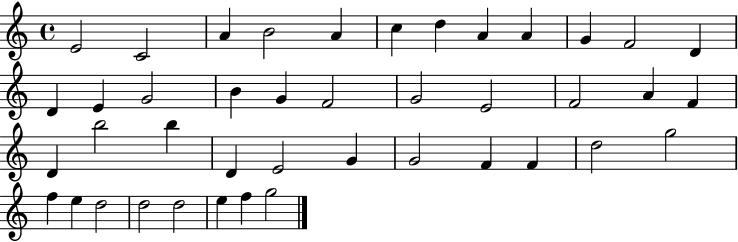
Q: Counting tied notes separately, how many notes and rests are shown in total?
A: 42